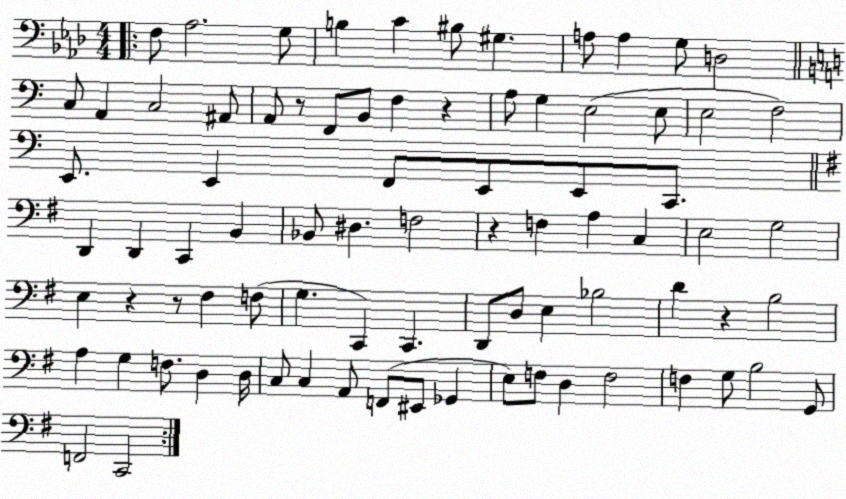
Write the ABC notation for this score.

X:1
T:
M:4/4
L:1/8
K:Ab clef=bass
|: F, A,6 G, | =B,2 C2 ^B, ^G,3 | =A, =A,2 G, =D,4 ||
K:Am clef=bass
C, A,,2 C,4 ^A,, | A,, z F,, B,, F,2 z2 | A, G,2 (E,4 E, | E,4 F,4) |
E,,3/2 E,,2 F,, E,, E,, C,,3/2 ||
K:Em clef=bass
D,,2 D,,2 C,,2 B,,2 | _B,, ^D,3 =F,4 | z2 =F,2 A,2 C,2 | E,4 G,4 |
E,2 z2 z F,2 (=F, | G,3 C,,2) C,,3 | D,, D, E,2 _B,4 | D2 z2 B,4 |
A,2 G,2 =F,3/2 D,2 D,/2 | C, C,2 A,, (=F,, ^E,, _G,,2 | E,) =F, D,2 =F,4 | =F,2 G, B,4 G,, |
=F,,4 C,,4 :|